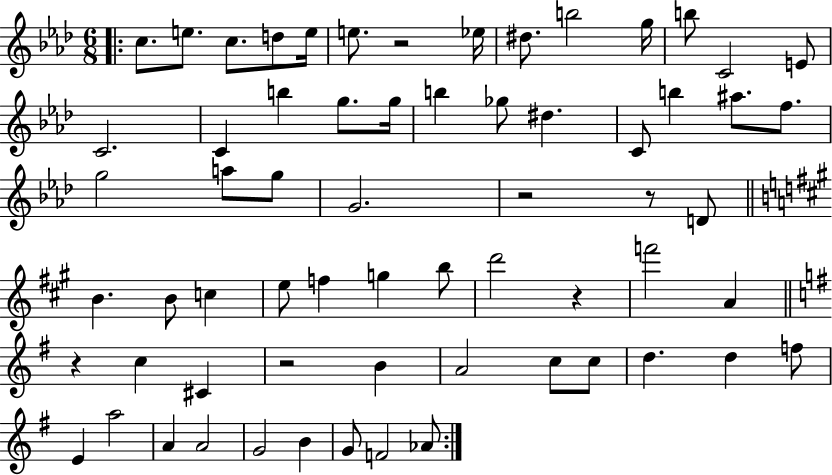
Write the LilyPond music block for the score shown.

{
  \clef treble
  \numericTimeSignature
  \time 6/8
  \key aes \major
  \repeat volta 2 { \bar ".|:" c''8. e''8. c''8. d''8 e''16 | e''8. r2 ees''16 | dis''8. b''2 g''16 | b''8 c'2 e'8 | \break c'2. | c'4 b''4 g''8. g''16 | b''4 ges''8 dis''4. | c'8 b''4 ais''8. f''8. | \break g''2 a''8 g''8 | g'2. | r2 r8 d'8 | \bar "||" \break \key a \major b'4. b'8 c''4 | e''8 f''4 g''4 b''8 | d'''2 r4 | f'''2 a'4 | \break \bar "||" \break \key e \minor r4 c''4 cis'4 | r2 b'4 | a'2 c''8 c''8 | d''4. d''4 f''8 | \break e'4 a''2 | a'4 a'2 | g'2 b'4 | g'8 f'2 aes'8 | \break }
}